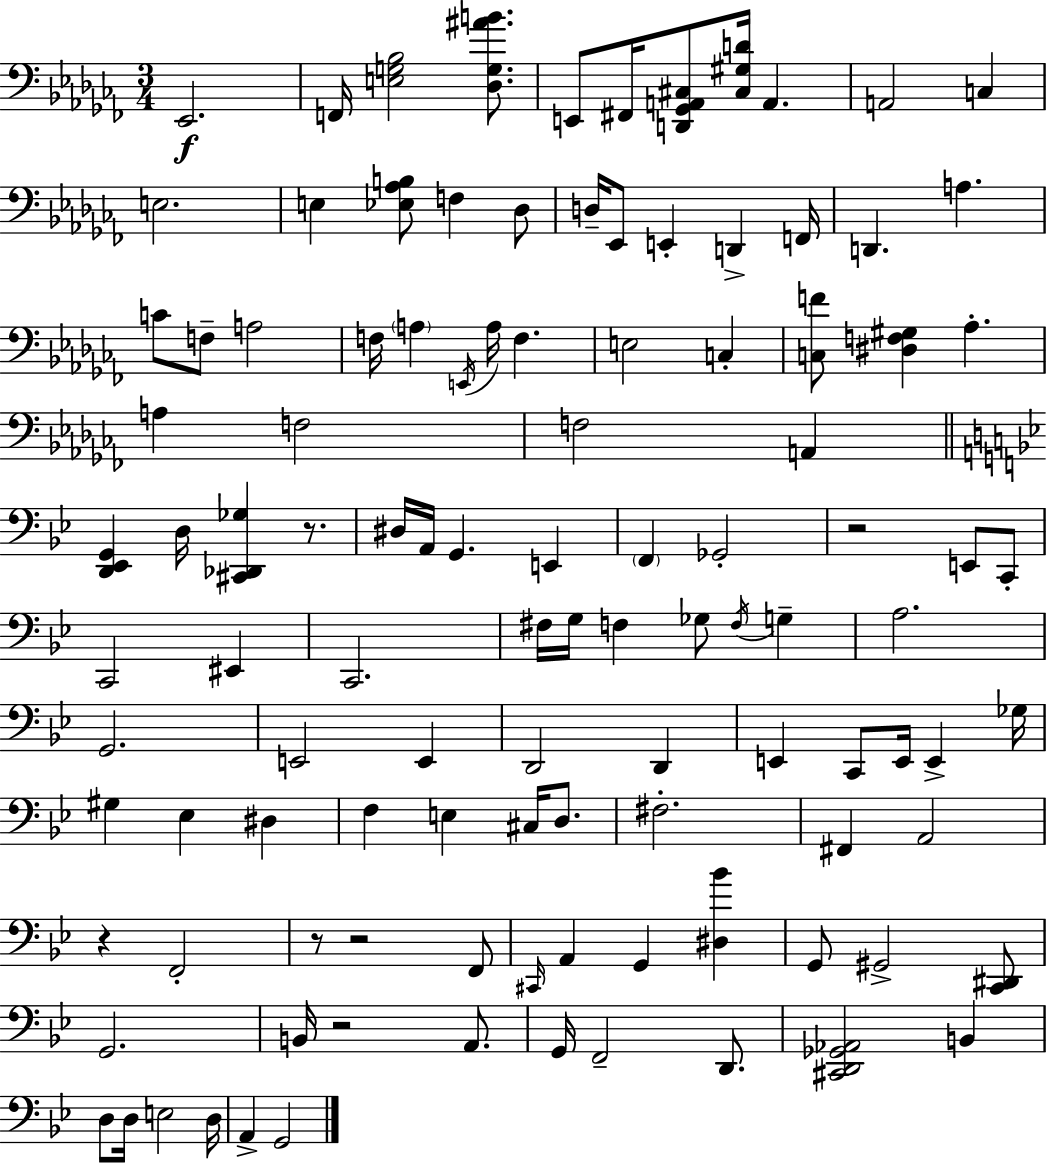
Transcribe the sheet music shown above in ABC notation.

X:1
T:
M:3/4
L:1/8
K:Abm clef=bass
!f!E,,6 | =F,,/2 [=E,=G,B,]4 [D,=G,^A=B]3/2 | =E,, ^F,,/2 [=D,,G,,=A,,^C,] [^C,^G,=D]/2 =A,,3 | =A,,4 =C,2 |
=E,6 | =E,2 [_E,A,=B,] =F,2 D, | !tenuto!=D,/2 E,, .=E,,2 !accent!=D,,2 =F,,/2 | =D,,3 =A,3 |
=C !tenuto!=F, =A,4 | =F,/2 =A,2 {/=E,,/2} =A,/2 =F,3 | =E,4 .=C,2 | [=C,=F] [^D,=F,^G,]2 .A,3 |
=A,2 =F,4 | =F,4 =A,,2 ||
K:Gm clef=bass
[D,,E,,G,,]2 D,/2 [^C,,_D,,_G,]2 z3/2 | ^D,/2 A,,/2 G,,3 =E,,2 | F,,2 ._G,,4 | z4 =E,, .C,, |
C,,4 ^E,,2 | C,,6 | ^F,/2 G,/2 =F,2 _G, {/=F,/2} !tenuto!=G,2 | A,6 |
G,,6 | =E,,4 =E,,2 | D,,4 D,,2 | =E,,2 C,, =E,,/2 !accent!=E,,2 _G,/2 |
^G,2 E,2 ^D,2 | F,2 =E,2 ^C,/2 D,3/2 | .^F,6 | ^F,,2 A,,4 |
z2 .F,,4 | z z4 F,, | {^C,,/2} A,,2 G,,2 [^D,B]2 | G,, !accent!^G,,4 [C,,^D,,] |
G,,6 | =B,,/2 z4 A,,3/2 | G,,/2 !tenuto!F,,4 D,,3/2 | [^C,,D,,_G,,_A,,]4 =B,,2 |
D, D,/2 =E,4 D,/2 | !accent!A,,2 G,,4 |]